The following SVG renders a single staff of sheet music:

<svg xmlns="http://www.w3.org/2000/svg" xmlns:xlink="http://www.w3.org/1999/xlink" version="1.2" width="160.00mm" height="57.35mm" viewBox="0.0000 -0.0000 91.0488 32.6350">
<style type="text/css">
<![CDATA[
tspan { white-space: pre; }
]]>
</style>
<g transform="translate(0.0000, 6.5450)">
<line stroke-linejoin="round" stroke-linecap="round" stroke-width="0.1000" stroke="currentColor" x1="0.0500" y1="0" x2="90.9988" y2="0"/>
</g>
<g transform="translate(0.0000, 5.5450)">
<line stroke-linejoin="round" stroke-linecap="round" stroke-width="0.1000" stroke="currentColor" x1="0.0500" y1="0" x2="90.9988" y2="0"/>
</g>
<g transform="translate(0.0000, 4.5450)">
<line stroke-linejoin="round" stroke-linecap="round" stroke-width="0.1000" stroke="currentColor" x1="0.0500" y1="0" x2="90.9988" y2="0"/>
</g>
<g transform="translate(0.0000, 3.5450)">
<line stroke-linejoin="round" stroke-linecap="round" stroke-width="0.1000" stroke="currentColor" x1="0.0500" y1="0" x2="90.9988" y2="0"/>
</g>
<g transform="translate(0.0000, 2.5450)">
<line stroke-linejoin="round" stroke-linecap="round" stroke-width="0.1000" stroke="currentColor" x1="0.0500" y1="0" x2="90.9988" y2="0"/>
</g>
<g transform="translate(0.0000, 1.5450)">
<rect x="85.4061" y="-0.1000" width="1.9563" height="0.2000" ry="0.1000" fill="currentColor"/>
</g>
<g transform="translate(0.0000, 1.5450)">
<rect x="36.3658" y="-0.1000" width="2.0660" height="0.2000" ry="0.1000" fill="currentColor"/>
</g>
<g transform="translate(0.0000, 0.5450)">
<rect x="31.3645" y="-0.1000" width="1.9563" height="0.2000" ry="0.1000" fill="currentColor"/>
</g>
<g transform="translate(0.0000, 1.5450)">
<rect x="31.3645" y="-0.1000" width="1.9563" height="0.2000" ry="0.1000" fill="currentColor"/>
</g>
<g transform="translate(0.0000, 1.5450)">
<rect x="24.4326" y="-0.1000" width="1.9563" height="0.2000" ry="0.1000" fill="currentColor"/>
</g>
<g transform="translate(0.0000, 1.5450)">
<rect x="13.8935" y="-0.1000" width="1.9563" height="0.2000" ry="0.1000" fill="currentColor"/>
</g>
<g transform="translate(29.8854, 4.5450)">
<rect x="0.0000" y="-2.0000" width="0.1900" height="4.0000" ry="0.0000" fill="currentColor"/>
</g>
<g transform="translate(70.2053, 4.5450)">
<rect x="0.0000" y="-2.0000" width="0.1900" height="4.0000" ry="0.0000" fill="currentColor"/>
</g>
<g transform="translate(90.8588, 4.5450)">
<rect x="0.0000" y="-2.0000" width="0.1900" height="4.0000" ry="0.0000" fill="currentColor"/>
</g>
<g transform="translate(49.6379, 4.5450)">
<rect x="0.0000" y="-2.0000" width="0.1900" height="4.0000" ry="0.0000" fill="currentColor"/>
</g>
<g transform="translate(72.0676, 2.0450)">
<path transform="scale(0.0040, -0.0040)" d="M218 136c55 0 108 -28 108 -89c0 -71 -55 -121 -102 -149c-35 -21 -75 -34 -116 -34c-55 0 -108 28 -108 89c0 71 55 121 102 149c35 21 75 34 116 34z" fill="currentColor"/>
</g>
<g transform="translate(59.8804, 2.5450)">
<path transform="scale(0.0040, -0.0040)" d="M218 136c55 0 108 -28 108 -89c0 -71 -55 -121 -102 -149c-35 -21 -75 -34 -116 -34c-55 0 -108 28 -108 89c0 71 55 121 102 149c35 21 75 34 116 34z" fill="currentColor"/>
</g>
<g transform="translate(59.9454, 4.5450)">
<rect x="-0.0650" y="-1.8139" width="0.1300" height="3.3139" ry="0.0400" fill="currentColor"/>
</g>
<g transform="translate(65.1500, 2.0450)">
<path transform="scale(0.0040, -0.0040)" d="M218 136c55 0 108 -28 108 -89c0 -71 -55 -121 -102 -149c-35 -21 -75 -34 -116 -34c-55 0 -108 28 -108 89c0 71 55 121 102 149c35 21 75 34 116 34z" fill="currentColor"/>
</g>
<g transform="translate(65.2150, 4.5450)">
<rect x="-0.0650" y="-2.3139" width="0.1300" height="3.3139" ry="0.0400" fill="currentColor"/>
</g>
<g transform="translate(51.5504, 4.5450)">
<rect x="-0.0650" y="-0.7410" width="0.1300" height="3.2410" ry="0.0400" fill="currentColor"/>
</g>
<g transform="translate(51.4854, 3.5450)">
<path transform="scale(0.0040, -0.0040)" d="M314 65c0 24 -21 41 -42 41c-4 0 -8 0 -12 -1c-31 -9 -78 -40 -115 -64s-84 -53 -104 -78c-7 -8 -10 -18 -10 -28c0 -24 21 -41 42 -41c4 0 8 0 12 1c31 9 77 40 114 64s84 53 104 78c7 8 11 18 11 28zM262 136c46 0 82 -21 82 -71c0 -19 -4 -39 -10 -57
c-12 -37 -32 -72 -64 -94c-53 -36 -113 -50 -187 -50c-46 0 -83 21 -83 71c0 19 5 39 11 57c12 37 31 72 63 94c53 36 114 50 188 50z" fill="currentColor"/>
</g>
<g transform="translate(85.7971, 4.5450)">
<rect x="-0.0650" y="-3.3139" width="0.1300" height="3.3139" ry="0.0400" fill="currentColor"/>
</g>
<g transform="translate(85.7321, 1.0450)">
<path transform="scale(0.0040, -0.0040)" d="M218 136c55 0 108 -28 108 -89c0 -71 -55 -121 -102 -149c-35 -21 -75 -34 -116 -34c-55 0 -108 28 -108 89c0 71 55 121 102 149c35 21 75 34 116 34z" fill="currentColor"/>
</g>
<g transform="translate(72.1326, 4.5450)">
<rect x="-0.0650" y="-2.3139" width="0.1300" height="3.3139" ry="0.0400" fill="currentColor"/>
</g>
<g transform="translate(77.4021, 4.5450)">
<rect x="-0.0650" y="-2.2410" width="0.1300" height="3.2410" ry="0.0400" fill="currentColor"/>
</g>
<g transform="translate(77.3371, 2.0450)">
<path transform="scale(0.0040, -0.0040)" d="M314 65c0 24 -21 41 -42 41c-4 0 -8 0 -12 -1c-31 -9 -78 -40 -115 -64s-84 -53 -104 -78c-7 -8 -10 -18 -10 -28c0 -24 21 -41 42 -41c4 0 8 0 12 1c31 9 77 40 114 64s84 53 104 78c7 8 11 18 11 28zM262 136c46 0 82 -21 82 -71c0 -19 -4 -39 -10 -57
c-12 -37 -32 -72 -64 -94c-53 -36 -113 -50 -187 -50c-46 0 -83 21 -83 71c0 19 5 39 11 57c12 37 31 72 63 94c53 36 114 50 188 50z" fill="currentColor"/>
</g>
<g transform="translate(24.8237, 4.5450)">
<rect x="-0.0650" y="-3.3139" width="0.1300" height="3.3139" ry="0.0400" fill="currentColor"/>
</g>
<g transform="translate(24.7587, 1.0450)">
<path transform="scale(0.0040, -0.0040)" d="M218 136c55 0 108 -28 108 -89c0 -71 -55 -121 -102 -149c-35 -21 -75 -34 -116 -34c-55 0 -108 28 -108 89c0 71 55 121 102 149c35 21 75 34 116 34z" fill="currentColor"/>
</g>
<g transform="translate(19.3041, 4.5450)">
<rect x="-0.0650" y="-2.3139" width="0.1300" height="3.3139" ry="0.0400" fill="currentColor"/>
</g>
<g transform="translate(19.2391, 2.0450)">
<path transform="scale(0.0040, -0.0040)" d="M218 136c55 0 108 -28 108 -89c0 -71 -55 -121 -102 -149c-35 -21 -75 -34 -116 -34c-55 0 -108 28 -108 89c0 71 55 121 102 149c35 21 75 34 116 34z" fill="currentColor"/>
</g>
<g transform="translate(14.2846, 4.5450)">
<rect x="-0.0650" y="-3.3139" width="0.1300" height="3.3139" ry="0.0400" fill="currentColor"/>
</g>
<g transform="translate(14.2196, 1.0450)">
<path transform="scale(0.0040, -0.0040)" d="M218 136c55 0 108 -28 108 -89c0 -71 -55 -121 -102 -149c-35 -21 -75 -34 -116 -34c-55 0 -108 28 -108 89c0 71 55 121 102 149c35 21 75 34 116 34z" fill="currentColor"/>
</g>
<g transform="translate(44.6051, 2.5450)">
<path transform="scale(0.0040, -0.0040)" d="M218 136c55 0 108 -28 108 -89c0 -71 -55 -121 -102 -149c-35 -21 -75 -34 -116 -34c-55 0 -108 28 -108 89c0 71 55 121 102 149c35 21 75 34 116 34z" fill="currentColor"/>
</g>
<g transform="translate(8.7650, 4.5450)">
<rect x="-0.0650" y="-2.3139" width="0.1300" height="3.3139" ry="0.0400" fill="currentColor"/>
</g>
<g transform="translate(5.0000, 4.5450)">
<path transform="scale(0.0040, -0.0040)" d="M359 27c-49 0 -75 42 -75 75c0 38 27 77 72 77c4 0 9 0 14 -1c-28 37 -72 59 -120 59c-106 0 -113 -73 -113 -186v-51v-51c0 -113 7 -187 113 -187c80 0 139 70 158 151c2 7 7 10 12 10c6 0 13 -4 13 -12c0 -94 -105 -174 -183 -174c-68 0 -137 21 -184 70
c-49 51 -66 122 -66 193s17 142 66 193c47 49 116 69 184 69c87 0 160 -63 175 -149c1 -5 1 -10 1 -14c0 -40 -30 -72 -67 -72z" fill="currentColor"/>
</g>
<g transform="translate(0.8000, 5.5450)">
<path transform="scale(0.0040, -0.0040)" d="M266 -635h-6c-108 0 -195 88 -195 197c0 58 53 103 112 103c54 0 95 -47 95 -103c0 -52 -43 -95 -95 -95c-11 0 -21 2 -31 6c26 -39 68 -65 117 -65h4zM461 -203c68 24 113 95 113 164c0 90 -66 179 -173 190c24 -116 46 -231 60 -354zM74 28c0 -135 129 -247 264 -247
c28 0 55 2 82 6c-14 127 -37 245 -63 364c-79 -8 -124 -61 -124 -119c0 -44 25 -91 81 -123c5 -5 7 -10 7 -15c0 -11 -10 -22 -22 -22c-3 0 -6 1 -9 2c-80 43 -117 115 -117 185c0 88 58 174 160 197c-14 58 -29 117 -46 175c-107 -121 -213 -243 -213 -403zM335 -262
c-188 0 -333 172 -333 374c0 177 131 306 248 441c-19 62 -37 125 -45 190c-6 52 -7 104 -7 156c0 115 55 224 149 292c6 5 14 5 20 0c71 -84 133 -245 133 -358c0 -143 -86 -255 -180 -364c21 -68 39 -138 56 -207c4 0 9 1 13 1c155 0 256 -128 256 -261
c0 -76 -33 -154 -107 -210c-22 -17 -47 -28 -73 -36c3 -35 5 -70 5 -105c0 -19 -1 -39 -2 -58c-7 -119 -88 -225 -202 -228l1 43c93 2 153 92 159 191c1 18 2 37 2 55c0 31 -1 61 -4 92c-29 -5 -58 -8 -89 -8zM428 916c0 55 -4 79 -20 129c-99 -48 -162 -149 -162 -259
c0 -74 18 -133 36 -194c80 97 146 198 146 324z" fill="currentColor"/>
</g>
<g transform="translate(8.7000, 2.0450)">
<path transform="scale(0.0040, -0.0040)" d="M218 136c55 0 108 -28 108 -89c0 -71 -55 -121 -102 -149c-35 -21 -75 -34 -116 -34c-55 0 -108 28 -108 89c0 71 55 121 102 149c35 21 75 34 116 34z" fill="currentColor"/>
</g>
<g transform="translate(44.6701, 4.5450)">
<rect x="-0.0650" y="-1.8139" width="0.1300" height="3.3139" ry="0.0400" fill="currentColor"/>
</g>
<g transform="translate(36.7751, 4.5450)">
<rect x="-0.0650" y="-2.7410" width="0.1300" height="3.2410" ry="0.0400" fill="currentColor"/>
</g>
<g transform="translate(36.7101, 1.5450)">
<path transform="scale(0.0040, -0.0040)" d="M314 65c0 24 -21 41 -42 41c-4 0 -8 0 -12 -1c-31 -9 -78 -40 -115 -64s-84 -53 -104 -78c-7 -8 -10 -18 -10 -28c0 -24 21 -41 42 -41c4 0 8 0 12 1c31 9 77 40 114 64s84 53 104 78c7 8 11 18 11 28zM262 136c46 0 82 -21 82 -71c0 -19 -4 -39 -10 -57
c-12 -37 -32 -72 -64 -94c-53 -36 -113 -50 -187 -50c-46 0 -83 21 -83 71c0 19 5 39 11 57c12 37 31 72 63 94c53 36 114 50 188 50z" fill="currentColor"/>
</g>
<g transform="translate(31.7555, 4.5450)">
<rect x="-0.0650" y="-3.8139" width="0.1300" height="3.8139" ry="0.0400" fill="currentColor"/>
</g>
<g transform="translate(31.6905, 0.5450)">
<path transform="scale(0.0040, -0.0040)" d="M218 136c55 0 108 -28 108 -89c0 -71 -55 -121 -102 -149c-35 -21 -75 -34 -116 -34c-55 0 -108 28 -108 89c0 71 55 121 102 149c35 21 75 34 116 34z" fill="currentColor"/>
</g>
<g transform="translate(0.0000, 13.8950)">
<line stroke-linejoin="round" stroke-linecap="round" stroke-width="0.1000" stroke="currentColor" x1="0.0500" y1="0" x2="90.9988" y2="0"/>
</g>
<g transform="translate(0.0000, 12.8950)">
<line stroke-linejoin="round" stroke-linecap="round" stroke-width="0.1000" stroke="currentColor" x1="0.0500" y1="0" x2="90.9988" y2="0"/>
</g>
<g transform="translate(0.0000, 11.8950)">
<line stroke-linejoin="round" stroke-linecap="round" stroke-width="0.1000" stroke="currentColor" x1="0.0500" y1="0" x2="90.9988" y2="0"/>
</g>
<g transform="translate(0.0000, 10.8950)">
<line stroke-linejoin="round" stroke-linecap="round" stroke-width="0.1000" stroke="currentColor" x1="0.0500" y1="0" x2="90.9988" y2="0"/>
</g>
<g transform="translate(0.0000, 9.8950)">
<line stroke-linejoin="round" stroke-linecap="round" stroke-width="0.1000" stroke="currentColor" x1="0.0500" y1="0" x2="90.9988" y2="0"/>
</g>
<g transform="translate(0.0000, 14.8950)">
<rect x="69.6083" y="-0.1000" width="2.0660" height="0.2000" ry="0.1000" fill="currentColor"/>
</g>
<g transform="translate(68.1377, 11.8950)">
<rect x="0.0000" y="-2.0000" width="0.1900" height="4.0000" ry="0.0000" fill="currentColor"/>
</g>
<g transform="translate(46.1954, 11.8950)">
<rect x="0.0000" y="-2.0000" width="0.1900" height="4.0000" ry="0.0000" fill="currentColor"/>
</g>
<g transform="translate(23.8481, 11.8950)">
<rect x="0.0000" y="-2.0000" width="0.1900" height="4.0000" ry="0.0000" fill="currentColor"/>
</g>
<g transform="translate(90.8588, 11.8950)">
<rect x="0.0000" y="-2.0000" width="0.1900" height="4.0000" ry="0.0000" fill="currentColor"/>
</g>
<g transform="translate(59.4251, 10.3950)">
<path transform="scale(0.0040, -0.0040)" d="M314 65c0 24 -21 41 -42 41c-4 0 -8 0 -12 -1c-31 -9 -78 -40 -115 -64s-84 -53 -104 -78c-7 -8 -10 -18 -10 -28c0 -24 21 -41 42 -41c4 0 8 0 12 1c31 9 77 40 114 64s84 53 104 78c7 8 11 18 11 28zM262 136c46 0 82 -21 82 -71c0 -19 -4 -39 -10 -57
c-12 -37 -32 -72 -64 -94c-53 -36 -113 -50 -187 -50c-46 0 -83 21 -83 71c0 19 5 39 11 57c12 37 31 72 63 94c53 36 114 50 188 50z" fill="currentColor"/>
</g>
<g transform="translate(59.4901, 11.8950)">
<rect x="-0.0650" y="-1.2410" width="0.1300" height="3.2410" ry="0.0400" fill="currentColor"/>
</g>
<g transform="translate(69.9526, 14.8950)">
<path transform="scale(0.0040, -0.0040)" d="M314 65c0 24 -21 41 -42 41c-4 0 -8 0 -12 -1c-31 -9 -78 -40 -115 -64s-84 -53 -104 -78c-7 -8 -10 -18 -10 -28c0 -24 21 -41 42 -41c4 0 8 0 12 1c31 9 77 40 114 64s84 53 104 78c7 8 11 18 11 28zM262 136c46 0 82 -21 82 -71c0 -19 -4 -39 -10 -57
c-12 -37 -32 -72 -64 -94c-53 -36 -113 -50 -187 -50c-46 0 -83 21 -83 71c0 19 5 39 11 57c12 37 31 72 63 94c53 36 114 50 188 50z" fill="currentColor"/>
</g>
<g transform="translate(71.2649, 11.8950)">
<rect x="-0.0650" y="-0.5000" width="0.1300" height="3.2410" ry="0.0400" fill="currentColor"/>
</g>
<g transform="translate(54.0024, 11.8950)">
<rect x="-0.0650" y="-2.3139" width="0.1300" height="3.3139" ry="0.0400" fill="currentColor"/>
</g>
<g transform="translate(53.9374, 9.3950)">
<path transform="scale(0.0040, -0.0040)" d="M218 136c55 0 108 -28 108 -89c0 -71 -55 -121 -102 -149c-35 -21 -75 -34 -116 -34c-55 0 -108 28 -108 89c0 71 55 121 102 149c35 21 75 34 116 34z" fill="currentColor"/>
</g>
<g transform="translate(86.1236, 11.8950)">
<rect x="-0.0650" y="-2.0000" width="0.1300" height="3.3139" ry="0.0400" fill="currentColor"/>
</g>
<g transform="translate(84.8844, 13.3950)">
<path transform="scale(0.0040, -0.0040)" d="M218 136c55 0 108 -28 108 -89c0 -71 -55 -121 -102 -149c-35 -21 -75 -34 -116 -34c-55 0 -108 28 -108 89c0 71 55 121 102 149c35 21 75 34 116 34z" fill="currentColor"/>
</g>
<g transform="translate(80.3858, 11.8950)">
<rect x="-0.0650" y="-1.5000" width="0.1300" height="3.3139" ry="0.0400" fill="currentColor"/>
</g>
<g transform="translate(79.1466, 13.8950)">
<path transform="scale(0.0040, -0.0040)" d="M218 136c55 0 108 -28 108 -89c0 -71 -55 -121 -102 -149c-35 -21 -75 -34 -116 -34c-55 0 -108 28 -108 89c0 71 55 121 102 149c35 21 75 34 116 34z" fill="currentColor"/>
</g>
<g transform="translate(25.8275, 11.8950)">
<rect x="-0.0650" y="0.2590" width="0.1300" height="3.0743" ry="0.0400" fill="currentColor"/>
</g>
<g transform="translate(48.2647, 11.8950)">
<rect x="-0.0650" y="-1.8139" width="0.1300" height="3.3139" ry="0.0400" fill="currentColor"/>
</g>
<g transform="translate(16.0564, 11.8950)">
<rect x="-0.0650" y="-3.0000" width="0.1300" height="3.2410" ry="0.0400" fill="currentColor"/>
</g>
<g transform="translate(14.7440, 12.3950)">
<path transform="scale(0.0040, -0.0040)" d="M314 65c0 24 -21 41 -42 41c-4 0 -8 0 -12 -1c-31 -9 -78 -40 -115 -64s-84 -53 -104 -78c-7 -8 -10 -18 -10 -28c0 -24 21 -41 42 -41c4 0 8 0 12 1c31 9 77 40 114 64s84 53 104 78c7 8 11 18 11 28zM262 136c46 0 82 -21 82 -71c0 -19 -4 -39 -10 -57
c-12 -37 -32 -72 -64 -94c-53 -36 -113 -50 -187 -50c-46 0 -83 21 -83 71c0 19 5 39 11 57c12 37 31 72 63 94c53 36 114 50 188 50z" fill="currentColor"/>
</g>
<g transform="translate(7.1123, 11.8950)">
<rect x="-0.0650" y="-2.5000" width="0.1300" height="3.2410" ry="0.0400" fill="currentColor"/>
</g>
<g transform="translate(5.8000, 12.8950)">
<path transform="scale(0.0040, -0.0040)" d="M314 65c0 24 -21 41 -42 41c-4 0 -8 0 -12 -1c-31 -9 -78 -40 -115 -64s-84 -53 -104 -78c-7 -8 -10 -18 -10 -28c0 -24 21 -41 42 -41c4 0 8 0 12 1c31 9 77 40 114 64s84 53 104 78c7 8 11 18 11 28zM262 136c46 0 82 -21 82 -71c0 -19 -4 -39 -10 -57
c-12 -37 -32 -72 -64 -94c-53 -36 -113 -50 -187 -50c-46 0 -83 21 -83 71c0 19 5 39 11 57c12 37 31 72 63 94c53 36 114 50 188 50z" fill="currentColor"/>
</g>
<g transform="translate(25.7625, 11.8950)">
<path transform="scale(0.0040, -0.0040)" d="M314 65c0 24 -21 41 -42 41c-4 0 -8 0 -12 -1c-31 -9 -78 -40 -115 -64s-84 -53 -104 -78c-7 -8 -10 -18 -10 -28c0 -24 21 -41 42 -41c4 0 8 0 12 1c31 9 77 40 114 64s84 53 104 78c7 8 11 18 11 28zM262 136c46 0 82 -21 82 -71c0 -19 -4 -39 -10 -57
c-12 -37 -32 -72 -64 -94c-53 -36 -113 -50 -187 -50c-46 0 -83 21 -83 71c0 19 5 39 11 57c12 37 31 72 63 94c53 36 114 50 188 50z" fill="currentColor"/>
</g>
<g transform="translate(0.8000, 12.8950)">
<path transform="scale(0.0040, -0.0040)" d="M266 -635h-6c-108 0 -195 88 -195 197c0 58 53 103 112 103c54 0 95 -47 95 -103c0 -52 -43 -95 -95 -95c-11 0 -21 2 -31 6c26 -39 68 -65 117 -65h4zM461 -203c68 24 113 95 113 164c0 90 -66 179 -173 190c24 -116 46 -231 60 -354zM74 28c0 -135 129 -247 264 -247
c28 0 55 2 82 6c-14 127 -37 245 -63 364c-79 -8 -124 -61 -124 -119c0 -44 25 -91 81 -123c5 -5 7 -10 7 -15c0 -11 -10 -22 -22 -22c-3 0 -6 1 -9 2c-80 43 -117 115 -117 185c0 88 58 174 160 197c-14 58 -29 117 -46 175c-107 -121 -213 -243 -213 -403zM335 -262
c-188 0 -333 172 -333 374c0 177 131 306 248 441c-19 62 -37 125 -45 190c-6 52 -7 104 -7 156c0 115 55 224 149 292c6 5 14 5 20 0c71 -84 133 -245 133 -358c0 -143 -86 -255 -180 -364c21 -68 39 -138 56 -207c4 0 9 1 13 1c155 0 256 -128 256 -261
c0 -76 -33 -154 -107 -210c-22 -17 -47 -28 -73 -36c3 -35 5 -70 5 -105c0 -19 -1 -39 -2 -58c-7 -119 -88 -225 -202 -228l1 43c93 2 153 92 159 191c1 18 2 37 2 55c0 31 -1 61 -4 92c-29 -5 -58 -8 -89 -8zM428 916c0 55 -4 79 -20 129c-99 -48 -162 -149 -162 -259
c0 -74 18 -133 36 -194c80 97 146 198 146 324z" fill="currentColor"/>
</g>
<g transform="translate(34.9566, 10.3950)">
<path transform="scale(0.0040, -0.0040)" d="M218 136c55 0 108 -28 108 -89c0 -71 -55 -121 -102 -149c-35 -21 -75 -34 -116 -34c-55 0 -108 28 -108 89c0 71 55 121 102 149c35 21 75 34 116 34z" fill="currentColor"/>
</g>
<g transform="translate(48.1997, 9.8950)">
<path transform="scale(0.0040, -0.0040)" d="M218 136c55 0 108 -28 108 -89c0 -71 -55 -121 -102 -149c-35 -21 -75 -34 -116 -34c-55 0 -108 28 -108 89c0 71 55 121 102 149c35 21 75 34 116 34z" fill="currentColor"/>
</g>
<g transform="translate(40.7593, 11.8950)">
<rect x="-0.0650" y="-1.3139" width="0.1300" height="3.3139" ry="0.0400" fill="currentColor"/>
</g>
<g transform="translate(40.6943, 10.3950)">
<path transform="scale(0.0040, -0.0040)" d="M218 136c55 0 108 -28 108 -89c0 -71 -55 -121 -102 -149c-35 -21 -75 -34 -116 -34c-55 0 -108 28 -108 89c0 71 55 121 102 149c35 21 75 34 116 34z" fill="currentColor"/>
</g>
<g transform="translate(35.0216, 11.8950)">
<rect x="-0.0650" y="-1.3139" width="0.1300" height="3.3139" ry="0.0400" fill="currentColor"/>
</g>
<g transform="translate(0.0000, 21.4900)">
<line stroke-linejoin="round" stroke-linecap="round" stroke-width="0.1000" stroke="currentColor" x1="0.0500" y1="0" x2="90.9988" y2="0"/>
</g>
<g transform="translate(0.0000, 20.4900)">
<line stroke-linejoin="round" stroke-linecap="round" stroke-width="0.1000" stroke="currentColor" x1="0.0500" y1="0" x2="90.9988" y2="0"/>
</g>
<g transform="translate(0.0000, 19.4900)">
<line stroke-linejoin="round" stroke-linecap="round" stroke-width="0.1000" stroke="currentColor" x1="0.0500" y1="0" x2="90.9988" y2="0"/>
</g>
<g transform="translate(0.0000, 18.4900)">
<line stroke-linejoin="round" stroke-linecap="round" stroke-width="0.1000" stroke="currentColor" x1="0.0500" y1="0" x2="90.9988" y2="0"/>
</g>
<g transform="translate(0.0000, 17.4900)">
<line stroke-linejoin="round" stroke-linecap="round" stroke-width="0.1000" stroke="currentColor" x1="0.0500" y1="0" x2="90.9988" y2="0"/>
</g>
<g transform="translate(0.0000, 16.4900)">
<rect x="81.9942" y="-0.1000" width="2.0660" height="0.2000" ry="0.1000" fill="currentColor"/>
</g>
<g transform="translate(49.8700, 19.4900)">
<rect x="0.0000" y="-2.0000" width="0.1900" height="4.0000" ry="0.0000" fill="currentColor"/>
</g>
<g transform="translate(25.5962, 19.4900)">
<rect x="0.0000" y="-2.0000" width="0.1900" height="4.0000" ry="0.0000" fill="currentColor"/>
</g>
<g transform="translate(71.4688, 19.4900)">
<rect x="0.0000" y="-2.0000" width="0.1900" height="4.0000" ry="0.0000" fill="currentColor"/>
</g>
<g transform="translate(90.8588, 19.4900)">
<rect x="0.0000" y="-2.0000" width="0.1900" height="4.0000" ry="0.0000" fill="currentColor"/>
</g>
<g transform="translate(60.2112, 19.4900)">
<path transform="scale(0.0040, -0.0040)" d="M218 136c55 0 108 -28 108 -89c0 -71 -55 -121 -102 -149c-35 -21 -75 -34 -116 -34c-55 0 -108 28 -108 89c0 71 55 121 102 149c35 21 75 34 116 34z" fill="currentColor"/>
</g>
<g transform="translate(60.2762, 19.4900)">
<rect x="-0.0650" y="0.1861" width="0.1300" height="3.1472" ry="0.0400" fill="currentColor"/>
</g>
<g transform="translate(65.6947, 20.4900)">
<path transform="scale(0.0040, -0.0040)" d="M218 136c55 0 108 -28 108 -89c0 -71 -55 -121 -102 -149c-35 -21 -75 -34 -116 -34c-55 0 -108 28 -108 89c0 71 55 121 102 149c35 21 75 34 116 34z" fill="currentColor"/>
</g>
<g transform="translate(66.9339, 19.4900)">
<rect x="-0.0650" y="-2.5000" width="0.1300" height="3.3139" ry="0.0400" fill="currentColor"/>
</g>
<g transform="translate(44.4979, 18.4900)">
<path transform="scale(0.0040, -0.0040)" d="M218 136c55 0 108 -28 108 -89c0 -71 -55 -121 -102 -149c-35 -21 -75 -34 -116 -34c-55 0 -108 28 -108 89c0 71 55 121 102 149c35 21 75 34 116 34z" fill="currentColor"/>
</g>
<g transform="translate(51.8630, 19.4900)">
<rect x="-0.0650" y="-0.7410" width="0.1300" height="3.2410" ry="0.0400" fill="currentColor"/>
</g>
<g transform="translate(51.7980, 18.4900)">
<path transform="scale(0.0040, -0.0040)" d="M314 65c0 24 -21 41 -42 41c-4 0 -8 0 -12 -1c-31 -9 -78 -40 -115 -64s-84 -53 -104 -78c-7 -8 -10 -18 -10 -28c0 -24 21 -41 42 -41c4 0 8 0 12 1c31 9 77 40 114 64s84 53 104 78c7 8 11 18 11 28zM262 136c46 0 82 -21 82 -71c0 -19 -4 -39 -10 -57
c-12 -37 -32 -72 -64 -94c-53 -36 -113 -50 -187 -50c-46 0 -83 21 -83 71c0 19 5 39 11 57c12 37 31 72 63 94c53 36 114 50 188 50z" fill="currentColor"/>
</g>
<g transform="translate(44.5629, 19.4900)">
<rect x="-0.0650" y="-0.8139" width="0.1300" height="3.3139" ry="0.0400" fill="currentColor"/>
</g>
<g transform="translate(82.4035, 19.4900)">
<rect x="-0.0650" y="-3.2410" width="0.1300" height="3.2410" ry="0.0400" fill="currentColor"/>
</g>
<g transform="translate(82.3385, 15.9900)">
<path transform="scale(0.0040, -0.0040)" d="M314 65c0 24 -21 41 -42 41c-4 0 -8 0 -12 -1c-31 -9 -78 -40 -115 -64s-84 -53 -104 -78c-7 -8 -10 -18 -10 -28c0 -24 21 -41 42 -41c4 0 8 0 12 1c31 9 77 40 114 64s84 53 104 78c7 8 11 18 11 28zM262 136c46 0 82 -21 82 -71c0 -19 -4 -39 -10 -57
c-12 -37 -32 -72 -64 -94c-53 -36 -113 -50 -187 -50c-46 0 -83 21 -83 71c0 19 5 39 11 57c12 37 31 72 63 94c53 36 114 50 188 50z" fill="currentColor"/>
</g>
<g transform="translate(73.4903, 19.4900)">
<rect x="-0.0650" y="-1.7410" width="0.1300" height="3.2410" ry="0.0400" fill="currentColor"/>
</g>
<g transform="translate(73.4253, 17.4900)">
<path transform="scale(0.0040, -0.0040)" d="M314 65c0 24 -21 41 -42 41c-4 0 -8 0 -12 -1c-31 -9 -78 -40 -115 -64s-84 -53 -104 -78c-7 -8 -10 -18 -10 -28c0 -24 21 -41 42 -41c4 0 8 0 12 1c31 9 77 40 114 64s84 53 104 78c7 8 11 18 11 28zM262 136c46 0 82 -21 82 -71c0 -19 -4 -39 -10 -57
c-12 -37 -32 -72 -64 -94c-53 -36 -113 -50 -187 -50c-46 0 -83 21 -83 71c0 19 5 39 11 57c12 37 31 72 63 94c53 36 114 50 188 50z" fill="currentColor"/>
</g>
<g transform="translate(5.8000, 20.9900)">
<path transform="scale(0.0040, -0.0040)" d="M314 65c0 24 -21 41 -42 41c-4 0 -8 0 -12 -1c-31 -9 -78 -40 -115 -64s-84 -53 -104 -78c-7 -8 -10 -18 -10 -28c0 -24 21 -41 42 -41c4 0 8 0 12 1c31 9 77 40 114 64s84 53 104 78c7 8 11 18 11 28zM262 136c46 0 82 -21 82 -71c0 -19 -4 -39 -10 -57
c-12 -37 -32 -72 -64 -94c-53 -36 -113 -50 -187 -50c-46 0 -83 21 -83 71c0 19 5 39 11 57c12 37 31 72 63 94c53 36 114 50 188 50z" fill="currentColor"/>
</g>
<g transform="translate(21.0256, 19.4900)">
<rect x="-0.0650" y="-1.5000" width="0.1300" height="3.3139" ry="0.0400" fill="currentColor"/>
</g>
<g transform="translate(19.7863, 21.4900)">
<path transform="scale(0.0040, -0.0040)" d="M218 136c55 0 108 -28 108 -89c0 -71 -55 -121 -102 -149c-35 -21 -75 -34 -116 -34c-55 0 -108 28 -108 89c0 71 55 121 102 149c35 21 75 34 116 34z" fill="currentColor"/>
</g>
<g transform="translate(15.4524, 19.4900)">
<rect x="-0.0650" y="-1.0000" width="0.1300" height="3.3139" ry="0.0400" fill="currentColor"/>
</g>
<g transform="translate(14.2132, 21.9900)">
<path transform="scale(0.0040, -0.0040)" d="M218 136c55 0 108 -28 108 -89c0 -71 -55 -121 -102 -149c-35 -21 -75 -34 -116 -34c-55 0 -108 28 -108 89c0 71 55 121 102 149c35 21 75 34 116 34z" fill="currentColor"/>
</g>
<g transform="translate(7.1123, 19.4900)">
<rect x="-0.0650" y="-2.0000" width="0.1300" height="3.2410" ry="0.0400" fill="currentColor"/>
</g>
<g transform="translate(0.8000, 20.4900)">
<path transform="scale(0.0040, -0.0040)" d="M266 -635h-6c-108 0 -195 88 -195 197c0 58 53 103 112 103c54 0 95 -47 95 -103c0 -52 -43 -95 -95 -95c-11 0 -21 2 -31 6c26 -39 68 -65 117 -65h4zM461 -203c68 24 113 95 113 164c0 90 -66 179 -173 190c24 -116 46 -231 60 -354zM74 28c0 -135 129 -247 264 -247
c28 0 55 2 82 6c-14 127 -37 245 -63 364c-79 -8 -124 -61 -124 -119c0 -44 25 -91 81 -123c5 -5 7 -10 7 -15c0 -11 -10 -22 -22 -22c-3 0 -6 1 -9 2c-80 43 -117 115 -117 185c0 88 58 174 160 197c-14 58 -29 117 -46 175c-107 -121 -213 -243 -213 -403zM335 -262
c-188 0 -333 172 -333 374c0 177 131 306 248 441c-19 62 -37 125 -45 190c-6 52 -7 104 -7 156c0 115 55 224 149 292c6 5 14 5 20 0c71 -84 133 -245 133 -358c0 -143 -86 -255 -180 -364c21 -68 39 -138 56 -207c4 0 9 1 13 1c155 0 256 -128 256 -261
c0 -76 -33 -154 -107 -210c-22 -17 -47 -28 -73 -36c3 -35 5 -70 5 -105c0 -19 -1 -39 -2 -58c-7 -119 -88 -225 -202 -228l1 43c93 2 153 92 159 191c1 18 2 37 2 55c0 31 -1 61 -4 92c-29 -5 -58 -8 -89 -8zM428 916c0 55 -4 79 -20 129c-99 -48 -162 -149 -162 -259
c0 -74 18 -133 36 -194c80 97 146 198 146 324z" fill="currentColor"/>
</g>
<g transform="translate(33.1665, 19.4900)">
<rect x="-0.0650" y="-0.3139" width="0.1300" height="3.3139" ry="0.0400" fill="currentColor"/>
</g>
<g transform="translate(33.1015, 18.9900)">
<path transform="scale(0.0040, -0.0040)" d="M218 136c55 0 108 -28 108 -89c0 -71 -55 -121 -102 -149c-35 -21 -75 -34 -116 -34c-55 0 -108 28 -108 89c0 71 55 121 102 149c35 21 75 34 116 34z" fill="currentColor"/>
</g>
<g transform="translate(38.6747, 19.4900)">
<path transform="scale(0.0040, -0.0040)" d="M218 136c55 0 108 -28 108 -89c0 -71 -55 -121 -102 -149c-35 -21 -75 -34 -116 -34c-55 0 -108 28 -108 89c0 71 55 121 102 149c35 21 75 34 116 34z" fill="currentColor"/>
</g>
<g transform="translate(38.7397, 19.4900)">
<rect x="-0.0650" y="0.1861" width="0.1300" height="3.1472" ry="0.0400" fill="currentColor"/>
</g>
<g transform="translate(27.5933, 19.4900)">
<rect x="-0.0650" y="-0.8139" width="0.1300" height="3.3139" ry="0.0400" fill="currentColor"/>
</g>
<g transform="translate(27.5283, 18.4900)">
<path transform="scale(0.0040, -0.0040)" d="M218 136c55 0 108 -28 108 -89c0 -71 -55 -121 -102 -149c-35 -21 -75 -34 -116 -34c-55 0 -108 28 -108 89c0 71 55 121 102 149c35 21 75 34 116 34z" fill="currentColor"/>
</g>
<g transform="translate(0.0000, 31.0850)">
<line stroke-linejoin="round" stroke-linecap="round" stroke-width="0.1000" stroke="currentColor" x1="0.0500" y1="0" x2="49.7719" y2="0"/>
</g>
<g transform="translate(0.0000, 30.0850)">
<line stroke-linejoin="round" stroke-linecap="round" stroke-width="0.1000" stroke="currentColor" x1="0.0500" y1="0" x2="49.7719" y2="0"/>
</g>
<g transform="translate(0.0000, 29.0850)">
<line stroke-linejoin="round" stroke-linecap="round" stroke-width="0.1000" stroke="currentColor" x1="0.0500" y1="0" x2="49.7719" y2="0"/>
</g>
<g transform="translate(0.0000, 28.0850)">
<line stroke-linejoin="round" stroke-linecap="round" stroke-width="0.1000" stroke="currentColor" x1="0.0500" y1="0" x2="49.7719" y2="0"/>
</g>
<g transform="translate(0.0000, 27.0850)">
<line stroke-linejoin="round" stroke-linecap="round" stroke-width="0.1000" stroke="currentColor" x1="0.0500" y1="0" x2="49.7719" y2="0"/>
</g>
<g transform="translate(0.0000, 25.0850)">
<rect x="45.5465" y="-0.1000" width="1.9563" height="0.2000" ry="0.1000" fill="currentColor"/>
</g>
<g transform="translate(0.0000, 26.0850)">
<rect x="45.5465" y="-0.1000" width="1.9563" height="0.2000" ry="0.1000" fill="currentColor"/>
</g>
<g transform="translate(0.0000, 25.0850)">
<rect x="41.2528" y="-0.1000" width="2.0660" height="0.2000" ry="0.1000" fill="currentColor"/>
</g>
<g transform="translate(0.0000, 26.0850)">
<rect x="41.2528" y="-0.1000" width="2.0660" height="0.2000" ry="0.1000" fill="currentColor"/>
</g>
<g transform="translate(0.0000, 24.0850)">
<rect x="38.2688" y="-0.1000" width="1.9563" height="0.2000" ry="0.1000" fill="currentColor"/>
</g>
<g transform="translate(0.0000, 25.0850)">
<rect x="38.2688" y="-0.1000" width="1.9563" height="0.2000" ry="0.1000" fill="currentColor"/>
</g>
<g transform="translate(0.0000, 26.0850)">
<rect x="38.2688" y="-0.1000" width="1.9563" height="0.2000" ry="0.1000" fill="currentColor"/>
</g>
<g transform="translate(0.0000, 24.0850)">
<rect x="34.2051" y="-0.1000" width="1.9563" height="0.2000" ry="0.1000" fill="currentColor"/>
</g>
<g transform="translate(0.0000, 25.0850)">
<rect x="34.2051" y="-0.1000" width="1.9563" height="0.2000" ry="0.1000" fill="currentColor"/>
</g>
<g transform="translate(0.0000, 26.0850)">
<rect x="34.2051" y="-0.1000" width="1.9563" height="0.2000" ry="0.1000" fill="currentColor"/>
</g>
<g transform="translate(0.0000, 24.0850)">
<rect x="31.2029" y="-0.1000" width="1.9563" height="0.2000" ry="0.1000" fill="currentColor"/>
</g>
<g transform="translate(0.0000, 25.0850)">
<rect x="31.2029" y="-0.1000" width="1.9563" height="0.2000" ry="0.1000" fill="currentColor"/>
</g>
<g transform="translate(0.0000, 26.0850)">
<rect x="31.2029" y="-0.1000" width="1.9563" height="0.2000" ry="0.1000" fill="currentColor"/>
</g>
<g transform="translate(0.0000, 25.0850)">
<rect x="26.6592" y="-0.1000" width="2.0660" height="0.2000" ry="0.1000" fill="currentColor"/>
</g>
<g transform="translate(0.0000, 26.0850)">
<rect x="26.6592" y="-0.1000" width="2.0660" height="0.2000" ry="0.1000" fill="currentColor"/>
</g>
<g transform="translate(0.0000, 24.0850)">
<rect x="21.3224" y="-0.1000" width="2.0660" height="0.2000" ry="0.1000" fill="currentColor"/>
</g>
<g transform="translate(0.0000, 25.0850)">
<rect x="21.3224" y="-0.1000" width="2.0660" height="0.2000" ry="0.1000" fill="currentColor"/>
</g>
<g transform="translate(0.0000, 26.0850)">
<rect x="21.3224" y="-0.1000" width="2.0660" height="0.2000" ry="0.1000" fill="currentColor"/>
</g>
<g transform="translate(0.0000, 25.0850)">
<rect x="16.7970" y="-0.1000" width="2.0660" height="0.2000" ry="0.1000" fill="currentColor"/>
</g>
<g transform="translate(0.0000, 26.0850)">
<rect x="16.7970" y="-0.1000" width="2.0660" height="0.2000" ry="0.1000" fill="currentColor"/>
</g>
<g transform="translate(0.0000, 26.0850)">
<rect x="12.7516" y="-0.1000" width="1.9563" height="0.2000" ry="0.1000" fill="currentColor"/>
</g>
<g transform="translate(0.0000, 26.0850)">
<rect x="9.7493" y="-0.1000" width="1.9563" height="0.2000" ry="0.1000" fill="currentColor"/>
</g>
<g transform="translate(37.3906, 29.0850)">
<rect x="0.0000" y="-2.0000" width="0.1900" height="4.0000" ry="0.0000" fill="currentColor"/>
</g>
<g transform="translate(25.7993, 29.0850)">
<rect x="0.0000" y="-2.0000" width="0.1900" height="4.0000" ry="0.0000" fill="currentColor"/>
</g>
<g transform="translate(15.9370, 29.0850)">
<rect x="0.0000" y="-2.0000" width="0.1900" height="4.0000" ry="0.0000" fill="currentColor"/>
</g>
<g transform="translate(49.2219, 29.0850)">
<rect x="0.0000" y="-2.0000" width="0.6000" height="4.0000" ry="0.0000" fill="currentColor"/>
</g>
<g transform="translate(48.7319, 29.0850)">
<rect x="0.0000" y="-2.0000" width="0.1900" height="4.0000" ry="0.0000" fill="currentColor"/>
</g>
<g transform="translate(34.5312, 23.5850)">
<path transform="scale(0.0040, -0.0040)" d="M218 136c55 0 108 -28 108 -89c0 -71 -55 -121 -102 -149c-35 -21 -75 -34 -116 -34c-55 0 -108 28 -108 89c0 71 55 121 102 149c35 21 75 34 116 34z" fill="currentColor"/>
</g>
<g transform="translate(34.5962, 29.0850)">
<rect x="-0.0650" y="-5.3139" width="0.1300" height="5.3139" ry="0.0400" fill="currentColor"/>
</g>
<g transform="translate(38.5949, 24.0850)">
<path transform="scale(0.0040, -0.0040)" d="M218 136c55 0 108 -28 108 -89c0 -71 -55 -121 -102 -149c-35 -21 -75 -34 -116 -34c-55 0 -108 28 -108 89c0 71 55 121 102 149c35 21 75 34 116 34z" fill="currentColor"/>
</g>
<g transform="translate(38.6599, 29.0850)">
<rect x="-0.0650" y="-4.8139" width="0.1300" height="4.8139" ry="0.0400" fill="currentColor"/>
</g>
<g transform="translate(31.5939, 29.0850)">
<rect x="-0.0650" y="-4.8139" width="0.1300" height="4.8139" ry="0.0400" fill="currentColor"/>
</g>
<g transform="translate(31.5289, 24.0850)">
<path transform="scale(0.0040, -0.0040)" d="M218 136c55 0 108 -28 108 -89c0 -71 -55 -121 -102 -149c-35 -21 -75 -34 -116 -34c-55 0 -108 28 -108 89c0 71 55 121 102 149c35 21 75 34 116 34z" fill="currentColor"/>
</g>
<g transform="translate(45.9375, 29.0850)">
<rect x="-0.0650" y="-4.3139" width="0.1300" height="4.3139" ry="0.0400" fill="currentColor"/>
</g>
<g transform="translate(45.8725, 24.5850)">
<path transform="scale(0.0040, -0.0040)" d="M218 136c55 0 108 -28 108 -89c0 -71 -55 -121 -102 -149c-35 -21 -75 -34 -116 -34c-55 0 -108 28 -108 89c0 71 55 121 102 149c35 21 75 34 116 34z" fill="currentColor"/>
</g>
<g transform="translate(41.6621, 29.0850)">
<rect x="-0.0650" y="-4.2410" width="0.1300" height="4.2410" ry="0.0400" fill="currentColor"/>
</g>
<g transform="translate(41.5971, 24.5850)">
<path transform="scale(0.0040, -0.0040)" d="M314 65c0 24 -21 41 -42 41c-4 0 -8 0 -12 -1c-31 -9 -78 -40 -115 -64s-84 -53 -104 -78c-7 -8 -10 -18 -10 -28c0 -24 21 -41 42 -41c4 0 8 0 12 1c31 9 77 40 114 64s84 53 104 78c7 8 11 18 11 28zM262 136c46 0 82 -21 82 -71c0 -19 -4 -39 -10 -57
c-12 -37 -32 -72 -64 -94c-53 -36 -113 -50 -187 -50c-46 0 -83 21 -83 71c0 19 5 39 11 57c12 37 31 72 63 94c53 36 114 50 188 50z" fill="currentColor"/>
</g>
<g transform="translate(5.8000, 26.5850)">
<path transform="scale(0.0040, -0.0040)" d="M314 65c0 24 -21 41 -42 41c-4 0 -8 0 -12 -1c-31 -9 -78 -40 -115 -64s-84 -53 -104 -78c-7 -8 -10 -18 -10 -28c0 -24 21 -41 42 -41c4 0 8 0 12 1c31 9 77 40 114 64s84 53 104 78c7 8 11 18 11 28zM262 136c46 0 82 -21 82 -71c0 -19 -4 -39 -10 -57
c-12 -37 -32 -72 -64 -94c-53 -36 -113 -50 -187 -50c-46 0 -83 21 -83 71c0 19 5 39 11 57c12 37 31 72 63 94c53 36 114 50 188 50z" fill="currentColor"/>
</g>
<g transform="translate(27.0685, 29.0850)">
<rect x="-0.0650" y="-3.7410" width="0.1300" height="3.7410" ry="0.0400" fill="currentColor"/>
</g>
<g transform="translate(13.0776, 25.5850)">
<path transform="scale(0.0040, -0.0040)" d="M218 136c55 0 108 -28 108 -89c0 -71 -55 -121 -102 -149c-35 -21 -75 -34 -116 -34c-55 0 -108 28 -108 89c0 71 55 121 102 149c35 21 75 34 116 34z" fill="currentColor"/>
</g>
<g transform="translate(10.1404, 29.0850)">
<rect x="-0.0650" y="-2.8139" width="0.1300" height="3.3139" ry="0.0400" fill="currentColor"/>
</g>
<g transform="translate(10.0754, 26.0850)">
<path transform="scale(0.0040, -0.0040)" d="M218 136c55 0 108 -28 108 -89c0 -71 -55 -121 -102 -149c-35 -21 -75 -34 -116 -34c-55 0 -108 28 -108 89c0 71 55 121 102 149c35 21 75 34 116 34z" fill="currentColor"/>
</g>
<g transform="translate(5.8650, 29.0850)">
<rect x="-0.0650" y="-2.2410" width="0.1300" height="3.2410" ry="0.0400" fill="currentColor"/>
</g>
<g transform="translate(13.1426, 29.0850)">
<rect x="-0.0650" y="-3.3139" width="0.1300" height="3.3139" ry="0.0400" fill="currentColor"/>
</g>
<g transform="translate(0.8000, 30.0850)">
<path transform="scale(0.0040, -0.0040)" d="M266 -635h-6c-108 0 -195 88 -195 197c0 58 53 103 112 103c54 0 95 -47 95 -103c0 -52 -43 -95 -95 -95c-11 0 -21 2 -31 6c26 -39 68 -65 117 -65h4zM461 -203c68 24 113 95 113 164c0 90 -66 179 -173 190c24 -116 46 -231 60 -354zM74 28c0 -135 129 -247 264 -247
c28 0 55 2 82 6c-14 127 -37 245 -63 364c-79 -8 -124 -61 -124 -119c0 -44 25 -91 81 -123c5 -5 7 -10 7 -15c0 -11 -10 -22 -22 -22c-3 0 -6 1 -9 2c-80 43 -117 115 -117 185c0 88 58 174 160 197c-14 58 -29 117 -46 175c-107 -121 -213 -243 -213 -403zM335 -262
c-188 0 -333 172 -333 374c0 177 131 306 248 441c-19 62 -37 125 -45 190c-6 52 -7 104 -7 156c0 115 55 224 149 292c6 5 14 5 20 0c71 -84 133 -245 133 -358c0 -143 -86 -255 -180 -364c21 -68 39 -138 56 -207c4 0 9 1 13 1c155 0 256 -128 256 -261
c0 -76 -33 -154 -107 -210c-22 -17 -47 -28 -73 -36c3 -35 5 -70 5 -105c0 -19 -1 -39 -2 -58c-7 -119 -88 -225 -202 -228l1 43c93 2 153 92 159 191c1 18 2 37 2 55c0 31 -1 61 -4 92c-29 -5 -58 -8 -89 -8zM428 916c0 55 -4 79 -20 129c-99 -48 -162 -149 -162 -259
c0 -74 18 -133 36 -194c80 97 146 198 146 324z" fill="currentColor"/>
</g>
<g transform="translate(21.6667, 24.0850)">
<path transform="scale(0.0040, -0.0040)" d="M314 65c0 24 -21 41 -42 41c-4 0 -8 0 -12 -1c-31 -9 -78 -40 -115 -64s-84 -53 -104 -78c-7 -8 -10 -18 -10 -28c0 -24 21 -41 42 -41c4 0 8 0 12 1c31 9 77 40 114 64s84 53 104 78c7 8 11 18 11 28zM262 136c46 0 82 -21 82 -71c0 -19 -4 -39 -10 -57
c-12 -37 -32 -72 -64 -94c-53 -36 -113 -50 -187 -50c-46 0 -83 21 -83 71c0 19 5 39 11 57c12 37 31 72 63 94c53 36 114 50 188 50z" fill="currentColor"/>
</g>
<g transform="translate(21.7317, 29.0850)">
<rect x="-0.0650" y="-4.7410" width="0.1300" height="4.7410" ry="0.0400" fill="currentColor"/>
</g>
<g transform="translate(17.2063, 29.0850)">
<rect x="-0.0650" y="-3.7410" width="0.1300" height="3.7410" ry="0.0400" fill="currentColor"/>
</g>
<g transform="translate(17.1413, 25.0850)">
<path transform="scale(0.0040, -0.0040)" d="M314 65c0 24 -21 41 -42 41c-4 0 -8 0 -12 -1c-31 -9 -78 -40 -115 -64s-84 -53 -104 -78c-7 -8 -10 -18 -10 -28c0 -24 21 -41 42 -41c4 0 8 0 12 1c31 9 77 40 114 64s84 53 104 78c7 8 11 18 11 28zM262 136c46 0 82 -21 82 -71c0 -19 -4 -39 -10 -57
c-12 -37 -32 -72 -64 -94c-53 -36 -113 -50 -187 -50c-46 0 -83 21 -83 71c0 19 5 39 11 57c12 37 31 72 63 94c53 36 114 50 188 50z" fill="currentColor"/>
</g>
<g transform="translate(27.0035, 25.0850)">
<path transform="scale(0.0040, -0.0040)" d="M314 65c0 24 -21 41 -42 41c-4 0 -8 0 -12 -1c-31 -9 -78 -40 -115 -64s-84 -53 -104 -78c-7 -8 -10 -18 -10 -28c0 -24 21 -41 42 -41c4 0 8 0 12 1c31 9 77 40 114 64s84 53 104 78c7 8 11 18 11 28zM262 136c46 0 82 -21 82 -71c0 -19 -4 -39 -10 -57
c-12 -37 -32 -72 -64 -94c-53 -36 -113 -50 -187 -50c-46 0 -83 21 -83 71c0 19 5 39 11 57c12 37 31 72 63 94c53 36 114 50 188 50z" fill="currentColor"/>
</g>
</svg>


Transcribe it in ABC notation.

X:1
T:
M:C
L:1/8
K:C
g2 b2 g2 b2 | c'2 a4 f2 | d4 f2 g2 | g2 g4 b2 |
G4 A4 | B4 e2 e2 | f2 g2 e4 | C4 E2 F2 |
F4 D2 E2 | d2 c2 B2 d2 | d4 B2 G2 | f4 b4 |
g4 a2 b2 | c'4 e'4 | c'4 e'2 f'2 | e'2 d'4 d'2 |]